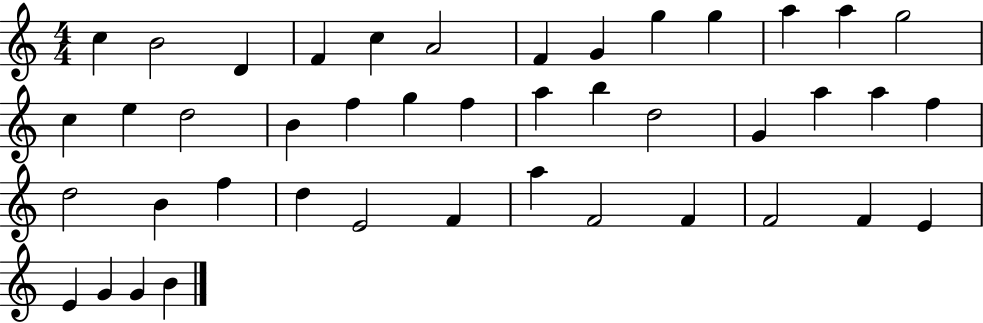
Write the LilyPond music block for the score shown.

{
  \clef treble
  \numericTimeSignature
  \time 4/4
  \key c \major
  c''4 b'2 d'4 | f'4 c''4 a'2 | f'4 g'4 g''4 g''4 | a''4 a''4 g''2 | \break c''4 e''4 d''2 | b'4 f''4 g''4 f''4 | a''4 b''4 d''2 | g'4 a''4 a''4 f''4 | \break d''2 b'4 f''4 | d''4 e'2 f'4 | a''4 f'2 f'4 | f'2 f'4 e'4 | \break e'4 g'4 g'4 b'4 | \bar "|."
}